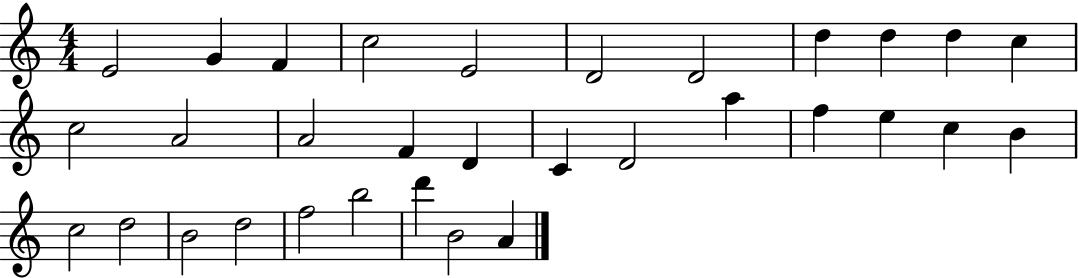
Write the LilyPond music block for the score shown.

{
  \clef treble
  \numericTimeSignature
  \time 4/4
  \key c \major
  e'2 g'4 f'4 | c''2 e'2 | d'2 d'2 | d''4 d''4 d''4 c''4 | \break c''2 a'2 | a'2 f'4 d'4 | c'4 d'2 a''4 | f''4 e''4 c''4 b'4 | \break c''2 d''2 | b'2 d''2 | f''2 b''2 | d'''4 b'2 a'4 | \break \bar "|."
}